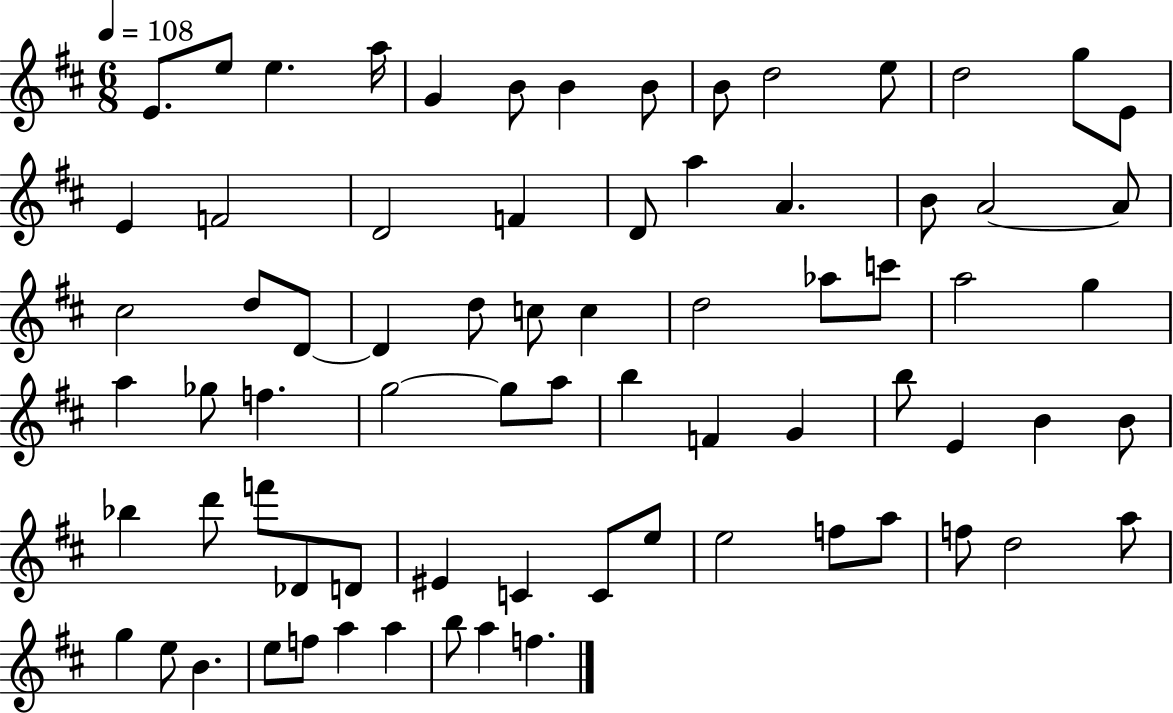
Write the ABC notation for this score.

X:1
T:
M:6/8
L:1/8
Q:1/4=108
K:D
E3/2 e e3 a/2 | G2 B B2 B | B d4 e | d4 g E |
E2 =F4 | D4 =F2 | D a2 A3 | B A4- A |
c4 d D- | D2 d =c =c2 | d4 _a =c' | a4 g2 |
a2 _g =f3 | g4- g a | b2 =F2 G2 | b E2 B2 B |
_b2 d' =f' _D =D | ^E2 =C2 =C =e | e4 =f a | =f d4 a |
g2 e B3 | e =f a2 a2 | b a2 =f3 |]